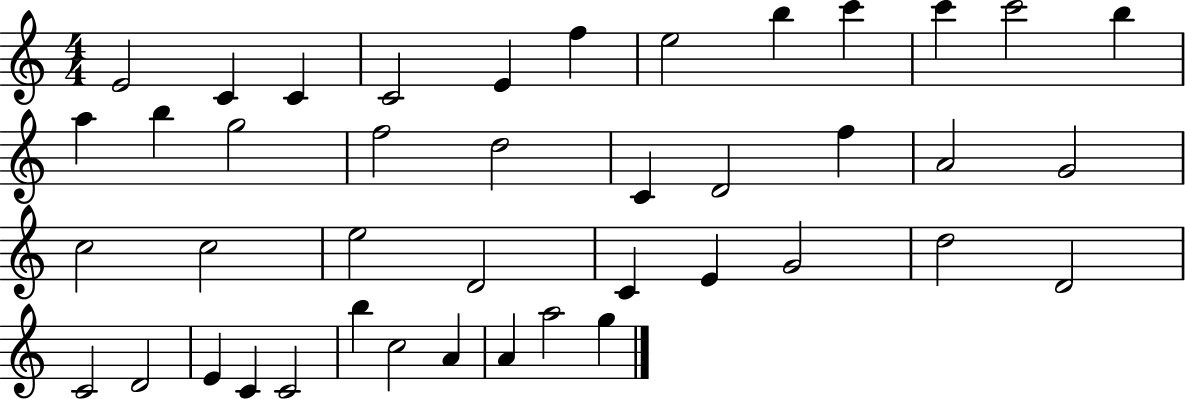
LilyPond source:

{
  \clef treble
  \numericTimeSignature
  \time 4/4
  \key c \major
  e'2 c'4 c'4 | c'2 e'4 f''4 | e''2 b''4 c'''4 | c'''4 c'''2 b''4 | \break a''4 b''4 g''2 | f''2 d''2 | c'4 d'2 f''4 | a'2 g'2 | \break c''2 c''2 | e''2 d'2 | c'4 e'4 g'2 | d''2 d'2 | \break c'2 d'2 | e'4 c'4 c'2 | b''4 c''2 a'4 | a'4 a''2 g''4 | \break \bar "|."
}